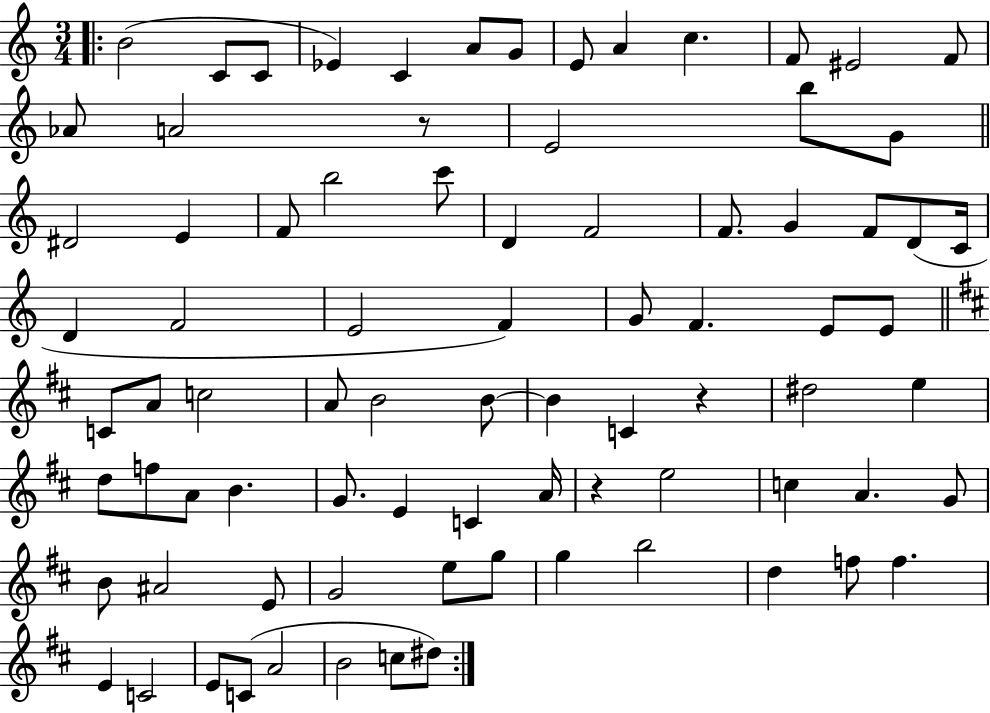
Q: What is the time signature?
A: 3/4